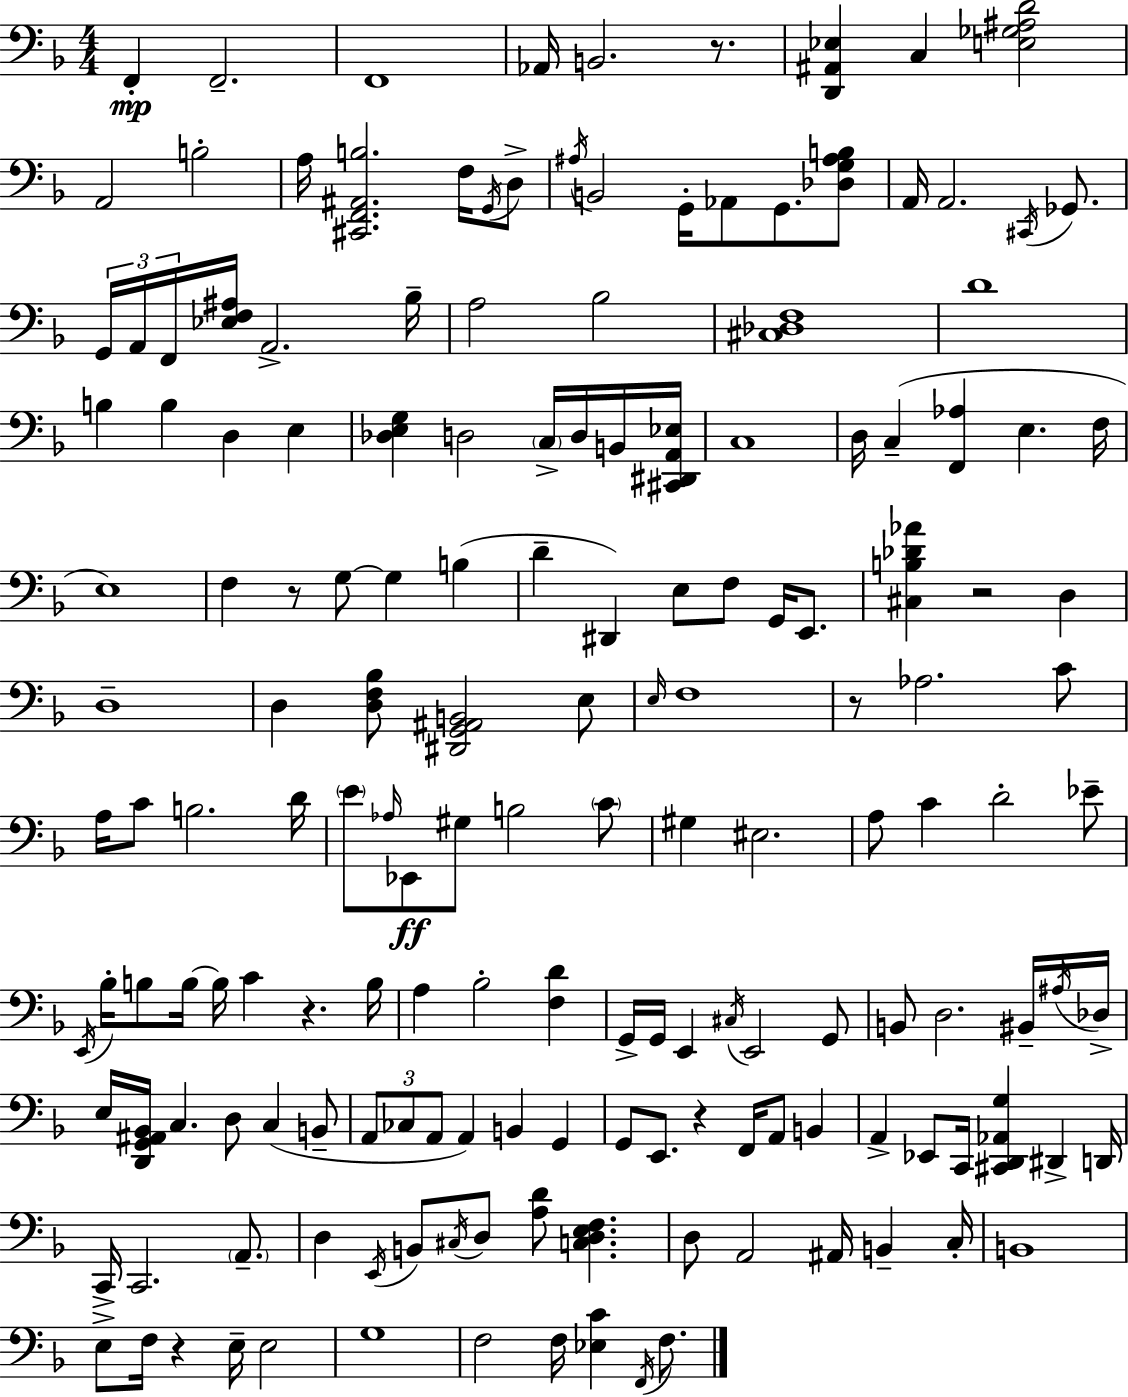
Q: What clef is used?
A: bass